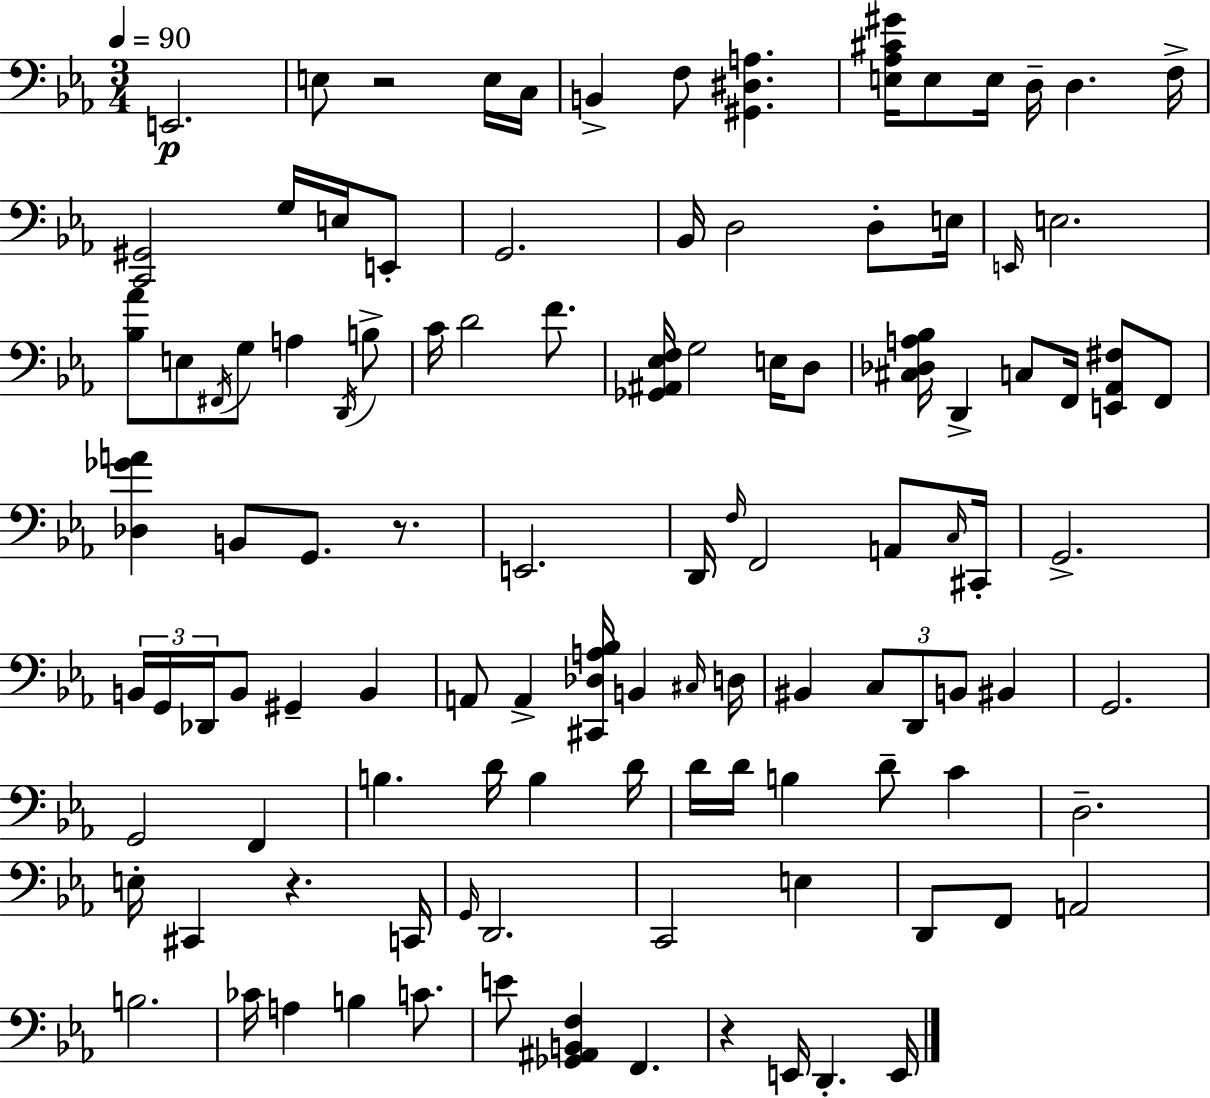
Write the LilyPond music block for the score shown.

{
  \clef bass
  \numericTimeSignature
  \time 3/4
  \key ees \major
  \tempo 4 = 90
  e,2.\p | e8 r2 e16 c16 | b,4-> f8 <gis, dis a>4. | <e aes cis' gis'>16 e8 e16 d16-- d4. f16-> | \break <c, gis,>2 g16 e16 e,8-. | g,2. | bes,16 d2 d8-. e16 | \grace { e,16 } e2. | \break <bes aes'>8 e8 \acciaccatura { fis,16 } g8 a4 \acciaccatura { d,16 } b8-> | c'16 d'2 f'8. | <ges, ais, ees f>16 g2 e16 d8 | <cis des a bes>16 d,4-> c8 f,16 <e, aes, fis>8 f,8 | \break <des ges' a'>4 b,8 g,8. r8. | e,2. | d,16 \grace { f16 } f,2 a,8 \grace { c16 } cis,16-. | g,2.-> | \break \tuplet 3/2 { b,16 g,16 des,16 } b,8 gis,4-- b,4 | a,8 a,4-> <cis, des a bes>16 b,4 \grace { cis16 } d16 | bis,4 \tuplet 3/2 { c8 d,8 b,8 } bis,4 | g,2. | \break g,2 f,4 | b4. d'16 b4 d'16 | d'16 d'16 b4 d'8-- c'4 | d2.-- | \break e16-. cis,4 r4. c,16 | \grace { g,16 } d,2. | c,2 e4 | d,8 f,8 a,2 | \break b2. | ces'16 a4 b4 c'8. | e'8 <ges, ais, b, f>4 f,4. | r4 e,16 d,4.-. e,16 | \break \bar "|."
}